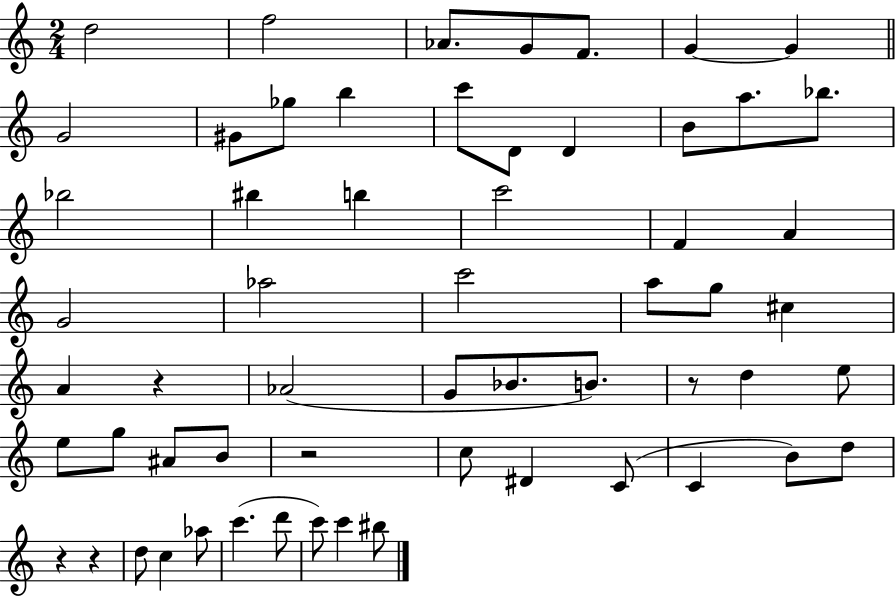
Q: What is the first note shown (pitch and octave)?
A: D5